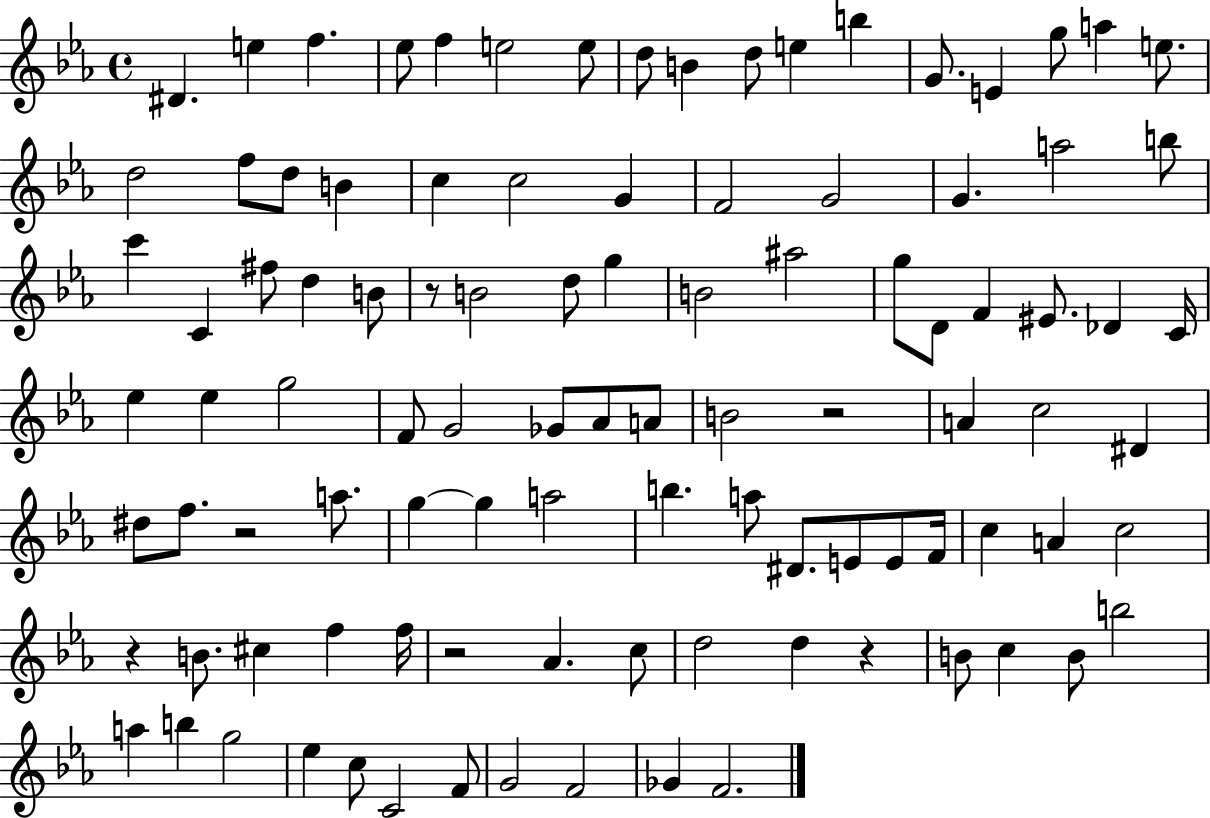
{
  \clef treble
  \time 4/4
  \defaultTimeSignature
  \key ees \major
  dis'4. e''4 f''4. | ees''8 f''4 e''2 e''8 | d''8 b'4 d''8 e''4 b''4 | g'8. e'4 g''8 a''4 e''8. | \break d''2 f''8 d''8 b'4 | c''4 c''2 g'4 | f'2 g'2 | g'4. a''2 b''8 | \break c'''4 c'4 fis''8 d''4 b'8 | r8 b'2 d''8 g''4 | b'2 ais''2 | g''8 d'8 f'4 eis'8. des'4 c'16 | \break ees''4 ees''4 g''2 | f'8 g'2 ges'8 aes'8 a'8 | b'2 r2 | a'4 c''2 dis'4 | \break dis''8 f''8. r2 a''8. | g''4~ g''4 a''2 | b''4. a''8 dis'8. e'8 e'8 f'16 | c''4 a'4 c''2 | \break r4 b'8. cis''4 f''4 f''16 | r2 aes'4. c''8 | d''2 d''4 r4 | b'8 c''4 b'8 b''2 | \break a''4 b''4 g''2 | ees''4 c''8 c'2 f'8 | g'2 f'2 | ges'4 f'2. | \break \bar "|."
}